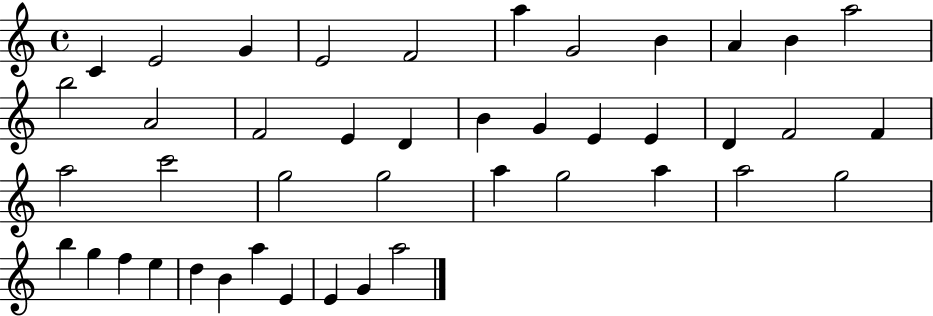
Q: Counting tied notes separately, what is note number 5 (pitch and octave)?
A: F4